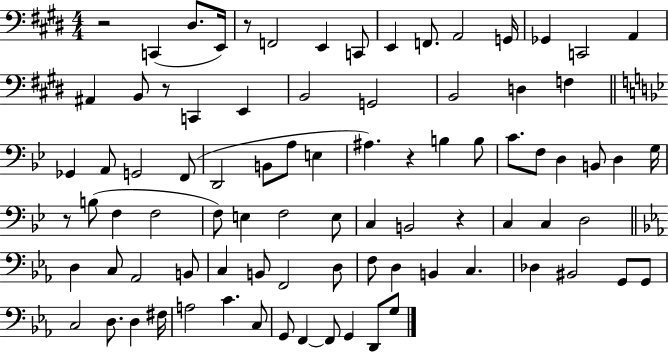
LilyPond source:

{
  \clef bass
  \numericTimeSignature
  \time 4/4
  \key e \major
  r2 c,4( dis8. e,16) | r8 f,2 e,4 c,8 | e,4 f,8. a,2 g,16 | ges,4 c,2 a,4 | \break ais,4 b,8 r8 c,4 e,4 | b,2 g,2 | b,2 d4 f4 | \bar "||" \break \key g \minor ges,4 a,8 g,2 f,8( | d,2 b,8 a8 e4 | ais4.) r4 b4 b8 | c'8. f8 d4 b,8 d4 g16 | \break r8 b8( f4 f2 | f8) e4 f2 e8 | c4 b,2 r4 | c4 c4 d2 | \break \bar "||" \break \key ees \major d4 c8 aes,2 b,8 | c4 b,8 f,2 d8 | f8 d4 b,4 c4. | des4 bis,2 g,8 g,8 | \break c2 d8. d4 fis16 | a2 c'4. c8 | g,8 f,4~ f,8 g,4 d,8 g8 | \bar "|."
}